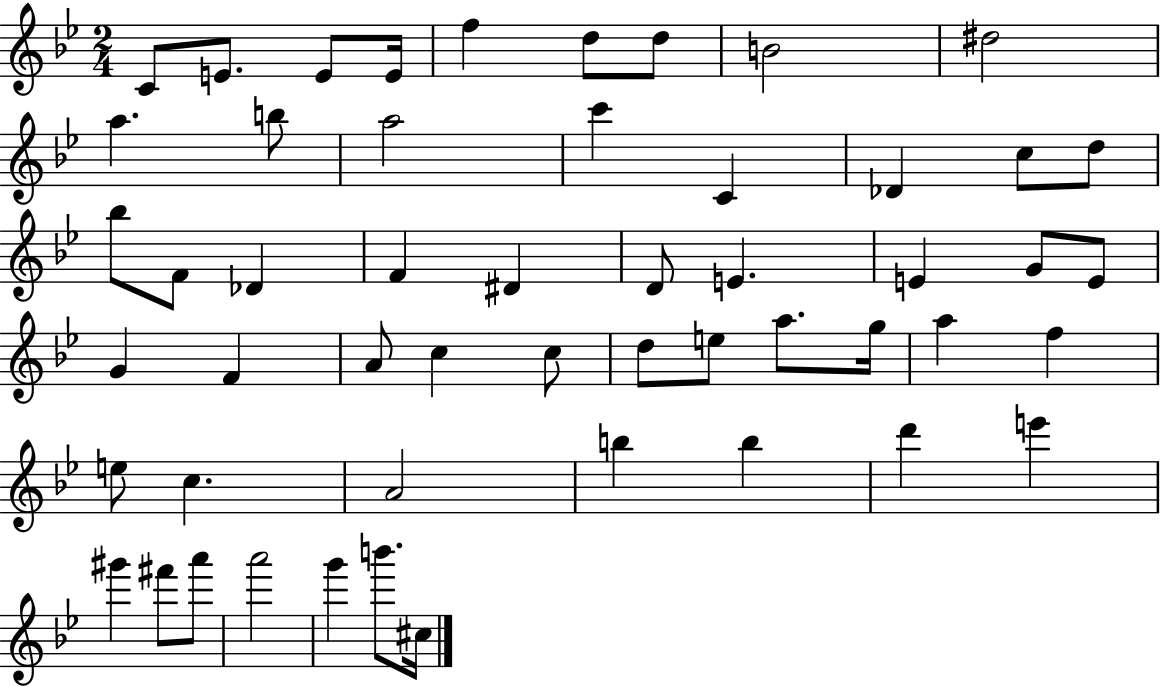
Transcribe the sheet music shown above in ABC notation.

X:1
T:
M:2/4
L:1/8
K:Bb
C =E3/2 =E =E/2 | f2 d d | =B4 | ^d4 |
a3 =b | a4 | c'2 C2 | _D2 c =d |
b F _D2 | F2 ^D2 | D =E3 | =E2 G =E |
G2 F2 | A c2 c | d =e a3/2 g/2 | a2 f2 |
=e c3 | A4 | =b2 =b2 | d'2 =e'2 |
^g'2 ^f' a' | a'4 | g'2 =b'3/2 ^c/2 |]